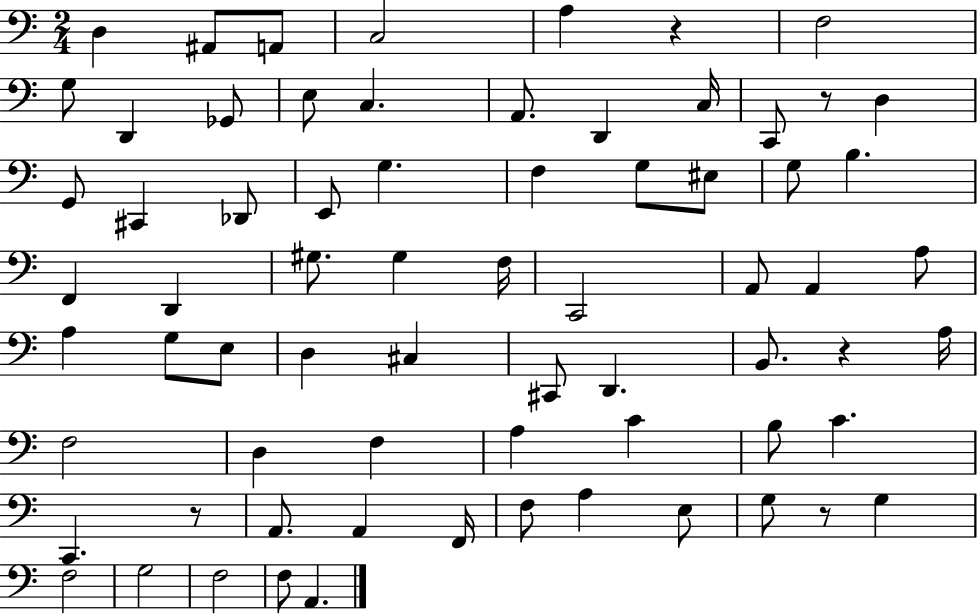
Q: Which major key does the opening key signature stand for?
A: C major